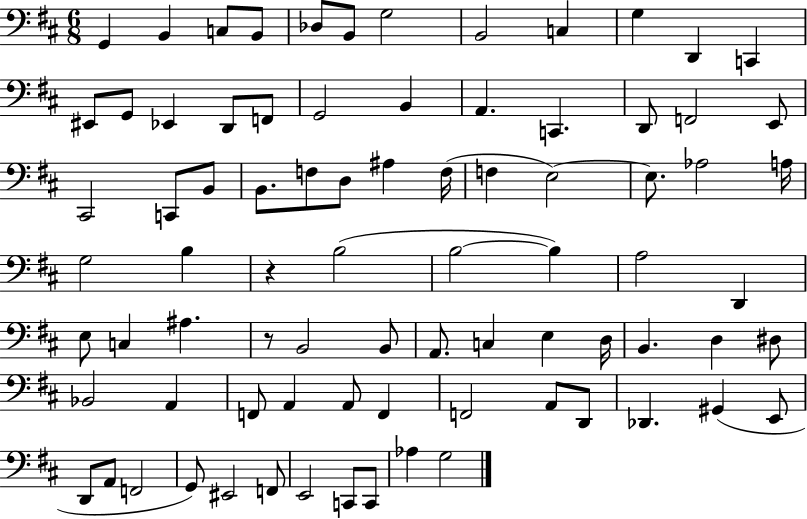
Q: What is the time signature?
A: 6/8